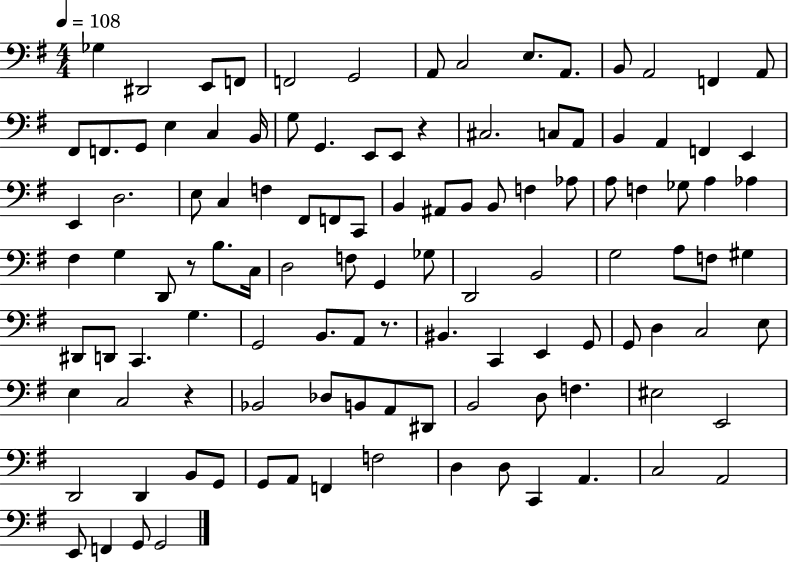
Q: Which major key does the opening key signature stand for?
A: G major